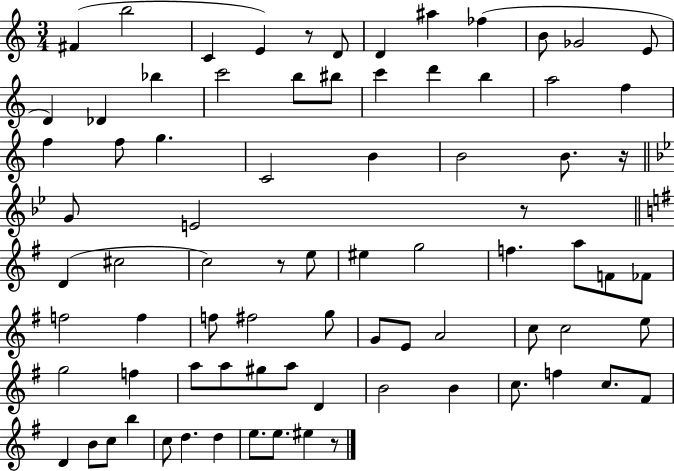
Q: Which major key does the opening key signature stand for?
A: C major